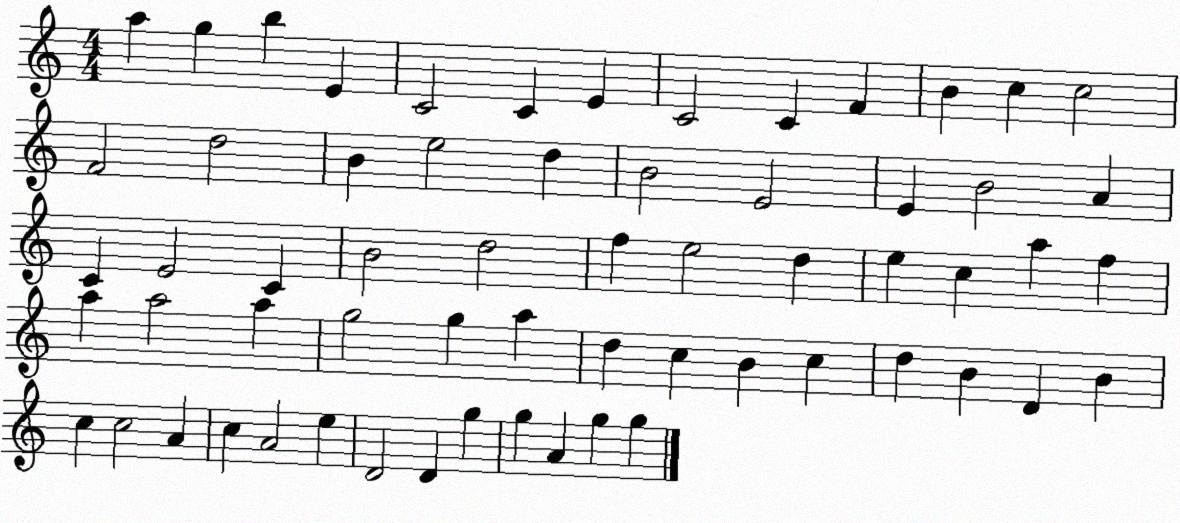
X:1
T:
M:4/4
L:1/8
K:C
a2 g2 b2 E2 | C4 C2 E2 | C4 C2 F2 | B2 c2 c4 |
F4 d4 | B2 e4 d2 | B4 E4 | E2 B4 A2 |
C2 E4 C2 | B4 d4 | f2 e4 d2 | e2 c2 a2 f2 |
a2 a4 a2 | g4 g2 a2 | d2 c2 B2 c2 | d2 B2 D2 B2 |
c2 c4 A2 | c2 A4 e2 | D4 D2 g2 | g2 A2 g2 g2 |]